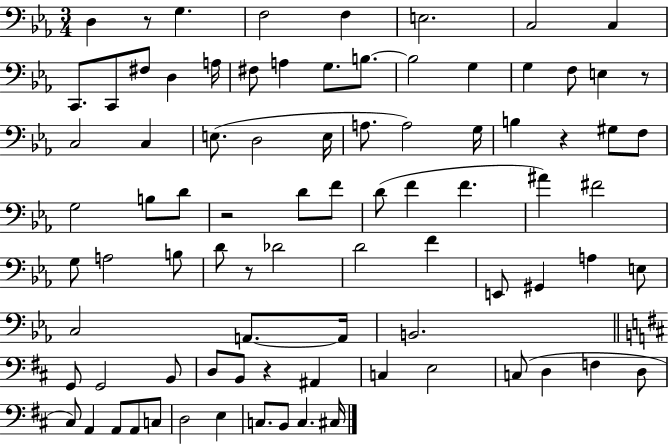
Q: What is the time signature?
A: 3/4